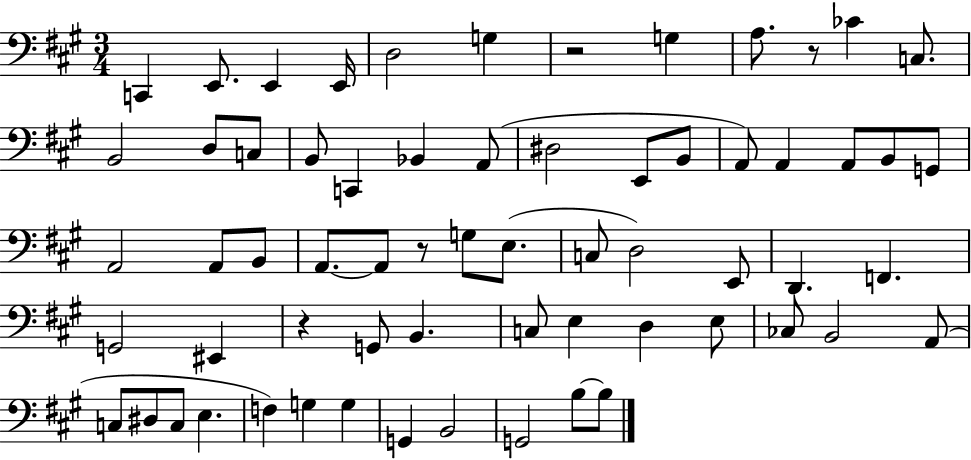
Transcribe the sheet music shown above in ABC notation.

X:1
T:
M:3/4
L:1/8
K:A clef=bass
=C,,2 E,,3/2 E,,2 E,,/2 | D,4 =G,2 | z4 =G,2 | A,3/2 z _C2 =C,3/2 |
B,,4 D, =C, | B,, =C,,2 _B,,2 (A,, | ^D,4 E,, B,, | A,,) A,,2 A,, B,, =G,, |
A,,4 A,, B,, | A,,3/2- A,, z =G, (E,3/2 | =C, D,4) E,, | D,,3 =F,,3 |
=G,,4 ^E,,2 | z2 =G,, B,,3 | =C, E,2 D,2 E, | _C, B,,4 (A,, |
=C, ^D, =C, E,3 | =F,2) =G,2 =G,2 | =G,,2 B,,4 | =G,,4 B,- B, |]